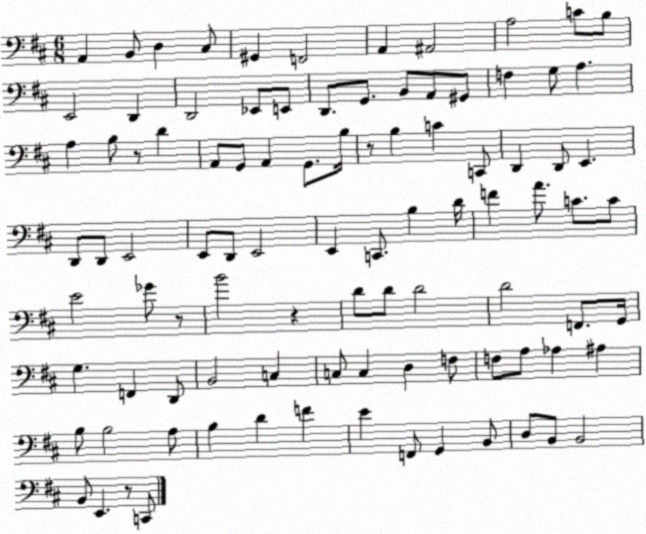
X:1
T:
M:6/8
L:1/8
K:D clef=bass
A,,2 B,, D,2 C, | ^G,,2 =F,,4 | A,,2 ^A,,4 | A,4 =C B, |
E,,4 D,,2 | D,,4 _E,, =E,, | D,,3/2 G,,3/2 B,, A,, ^G,, | =F,2 G, A,3 |
A,2 B, z D2 | A,, G,, A,,2 G,,3/2 B,/2 | z B,2 =C2 =C,, | D,,2 D,, E,,3 |
D,, D,, E,,4 | E,, D,, E,,4 | E,,2 =C,,3/2 B,2 D/2 | =F2 A3/2 =C3/2 =C |
E4 _G z | B4 z2 | D D D4 | D4 =F,,3/2 G,,/2 |
G,3 =F,,2 D,, | B,,4 =C,2 | =C, =C,2 D,2 =F, | =F, A, _A,2 ^A,2 |
B, B,4 A, | B,2 D2 =F2 | E2 =F,, G,,2 B,, | D, B,, B,,4 |
B,, E,,3 z =C,, |]